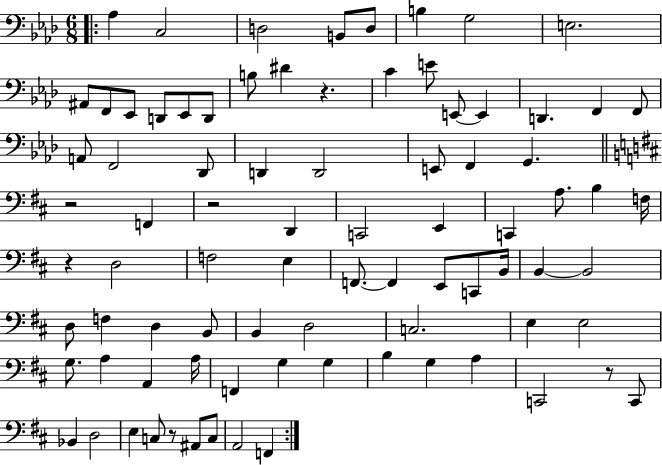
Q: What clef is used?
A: bass